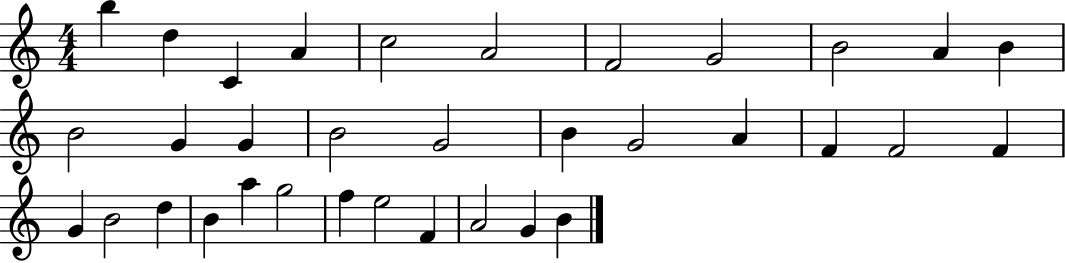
X:1
T:
M:4/4
L:1/8
K:C
b2 d2 C2 A2 | c4 A4 | F4 G4 | B4 A2 B2 |
B4 G2 G2 | B4 G4 | B2 G4 A2 | F2 F4 F2 |
G2 B4 d2 | B2 a2 g4 | f2 e4 F2 | A4 G2 B2 |]